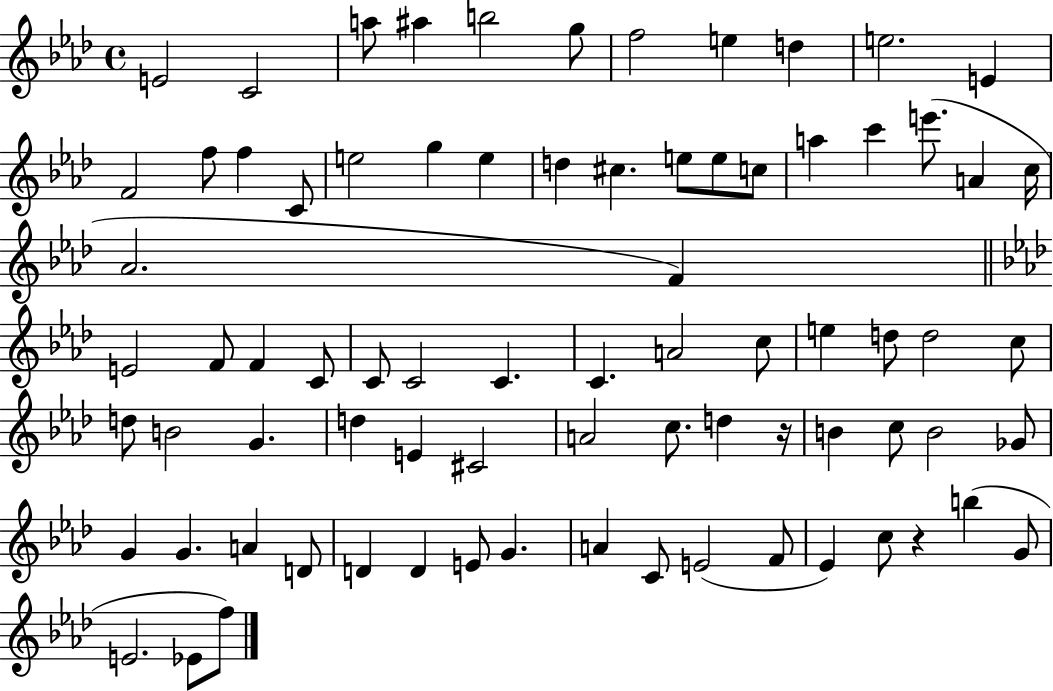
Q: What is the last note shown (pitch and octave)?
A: F5